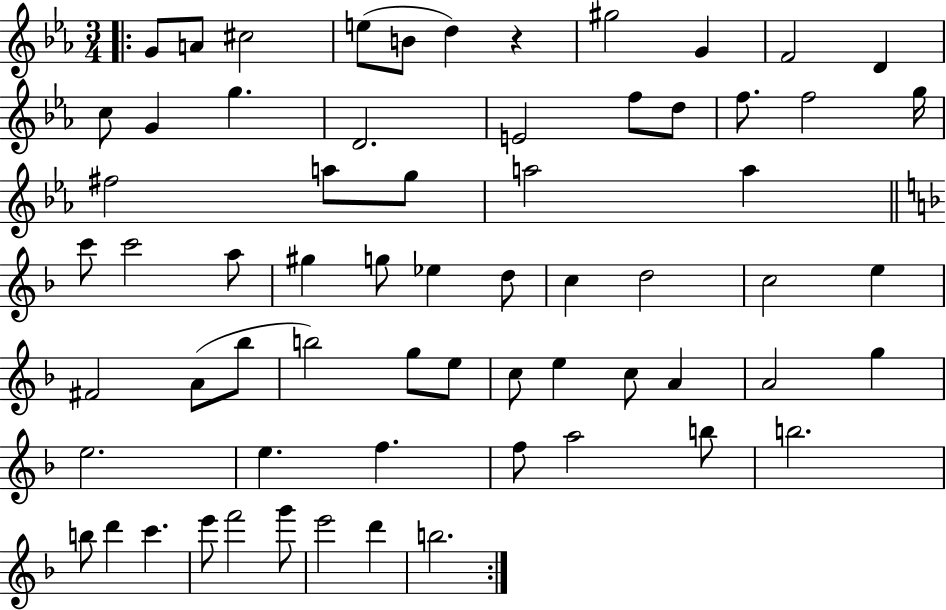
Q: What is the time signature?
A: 3/4